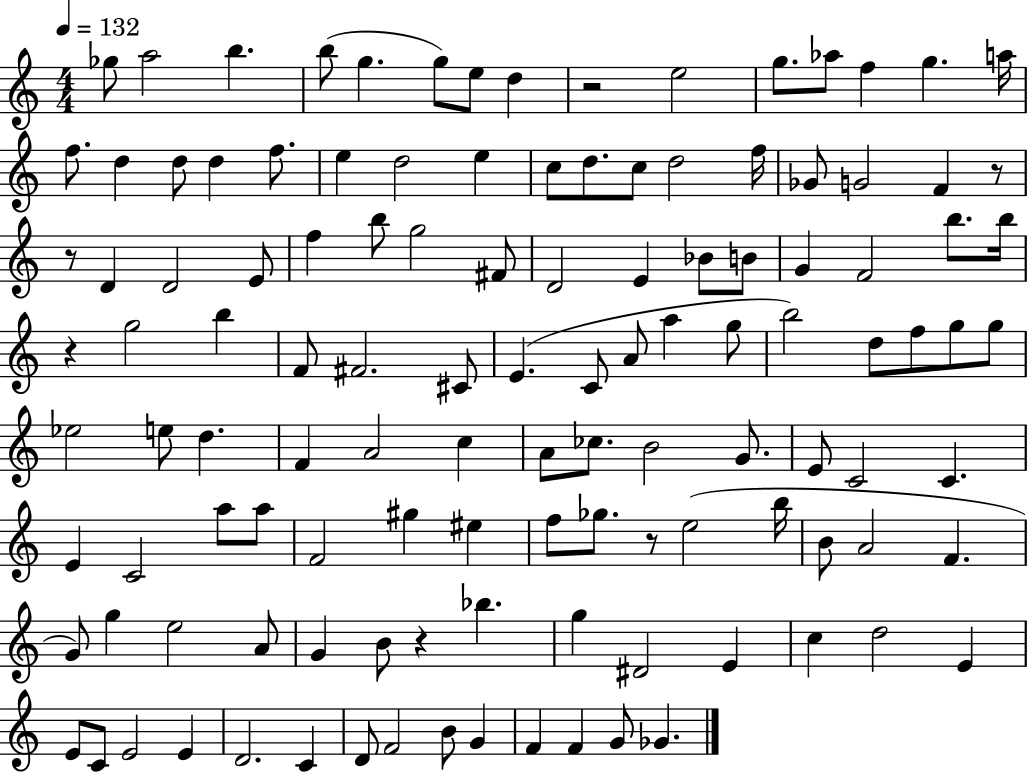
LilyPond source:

{
  \clef treble
  \numericTimeSignature
  \time 4/4
  \key c \major
  \tempo 4 = 132
  ges''8 a''2 b''4. | b''8( g''4. g''8) e''8 d''4 | r2 e''2 | g''8. aes''8 f''4 g''4. a''16 | \break f''8. d''4 d''8 d''4 f''8. | e''4 d''2 e''4 | c''8 d''8. c''8 d''2 f''16 | ges'8 g'2 f'4 r8 | \break r8 d'4 d'2 e'8 | f''4 b''8 g''2 fis'8 | d'2 e'4 bes'8 b'8 | g'4 f'2 b''8. b''16 | \break r4 g''2 b''4 | f'8 fis'2. cis'8 | e'4.( c'8 a'8 a''4 g''8 | b''2) d''8 f''8 g''8 g''8 | \break ees''2 e''8 d''4. | f'4 a'2 c''4 | a'8 ces''8. b'2 g'8. | e'8 c'2 c'4. | \break e'4 c'2 a''8 a''8 | f'2 gis''4 eis''4 | f''8 ges''8. r8 e''2( b''16 | b'8 a'2 f'4. | \break g'8) g''4 e''2 a'8 | g'4 b'8 r4 bes''4. | g''4 dis'2 e'4 | c''4 d''2 e'4 | \break e'8 c'8 e'2 e'4 | d'2. c'4 | d'8 f'2 b'8 g'4 | f'4 f'4 g'8 ges'4. | \break \bar "|."
}